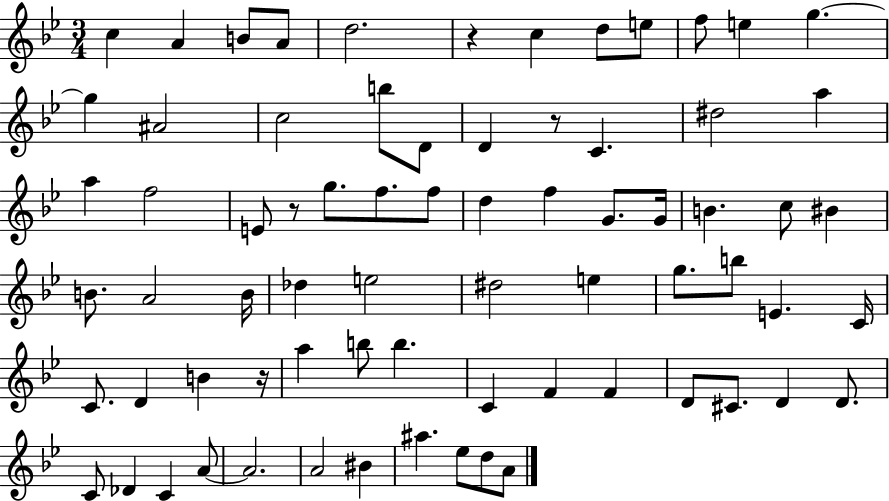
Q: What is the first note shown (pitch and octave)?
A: C5